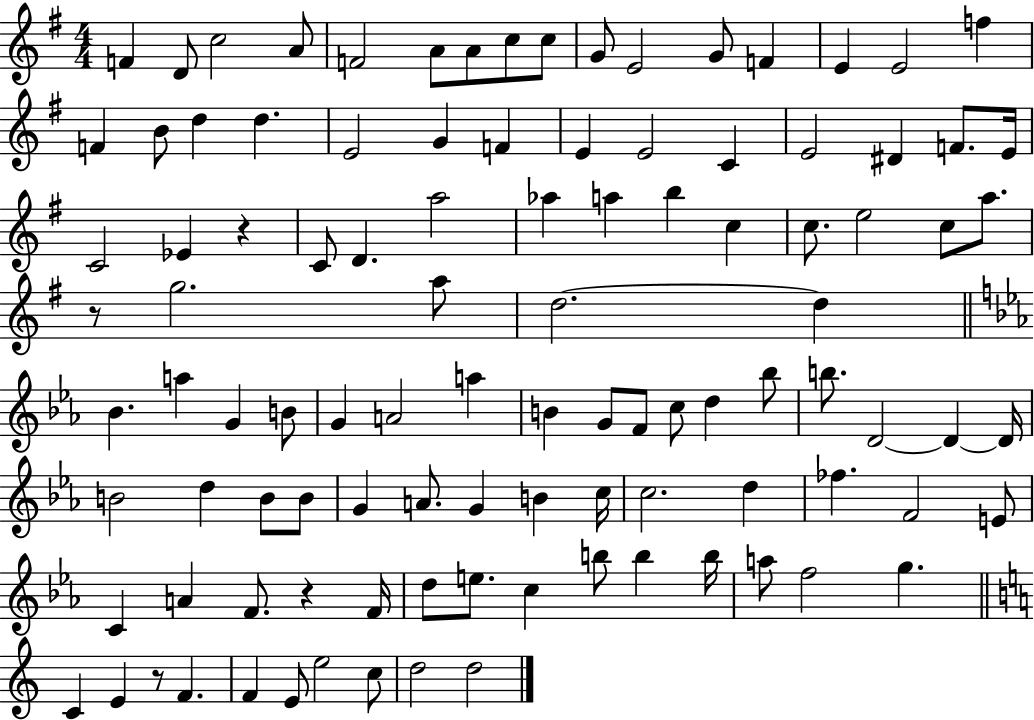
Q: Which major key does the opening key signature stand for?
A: G major